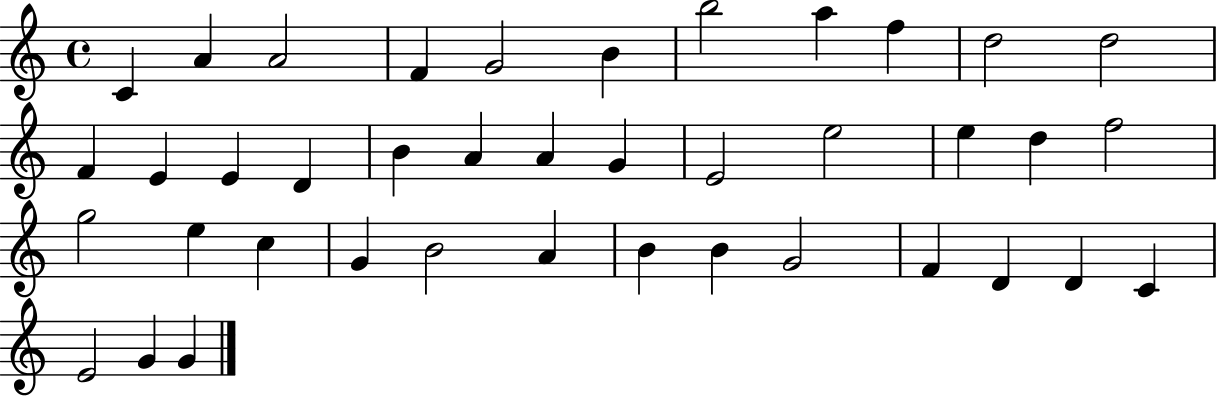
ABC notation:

X:1
T:
M:C
L:1/8
K:C
C2 A2 A4 | F2 G4 B2 | b4 a2 f2 | d4 d4 |
F2 E2 E2 D2 | B2 A2 A2 G2 | E4 e4 | e2 d2 f4 |
g4 e2 c2 | G2 B4 A2 | B2 B2 G4 | F2 D2 D2 C2 |
E4 G2 G2 |]